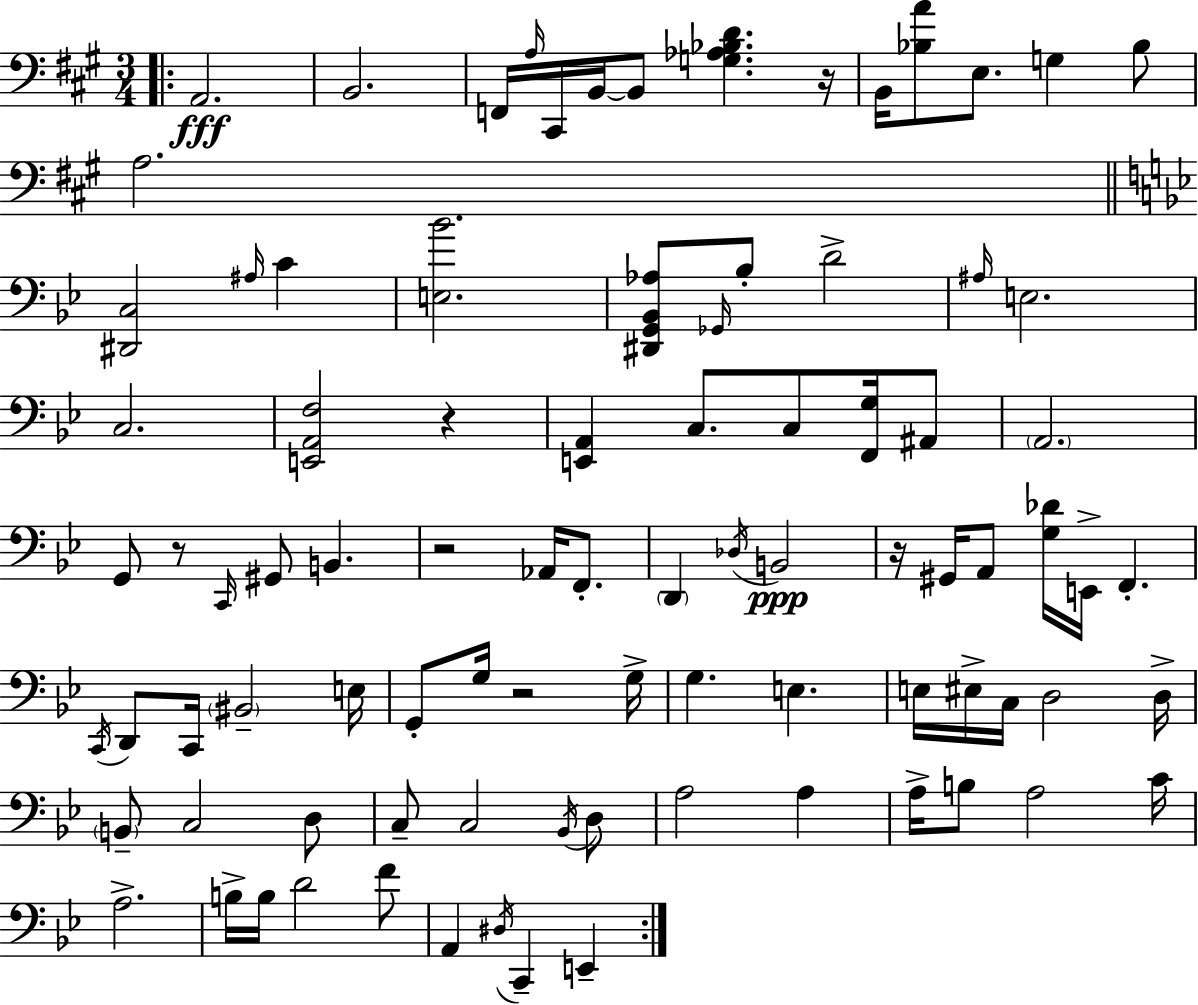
X:1
T:
M:3/4
L:1/8
K:A clef=bass
|: !fff!A,,6 | B,,6 | =F,,/2 {A,/2} C,,/2 B,,/2- B,, [=G,_A,_B,D]3 z/2 | B,,/2 [_B,A] E,3/2 =G,2 _B, |
A,6 ||
K:Gm clef=bass
[^D,,C,]4 {^A,/2} C2 | [=E,B]6 | [^D,,G,,B,,_A,] {_G,,/2} .B, !accent!=D4 | {^A,/2} =E,6 |
C,6 | [=E,,A,,F,]4 z2 | [=E,,A,,]2 C,3/2 C, [F,,G,]/2 ^A,, | A,,6 |
G,, z {C,,/2} ^G,, =B,,3 | z4 _A,,/2 .F,,3/2 | D,,2 {/_D,/2} !ppp!=B,,4 | z/2 ^G,,/2 A,, [=G,_D]/2 !accent!=E,,/2 .F,,3 |
{/C,,/2} D,, C,,/2 !tenuto!^B,,4 =E,/2 | .G,, G,/2 z4 !accent!G,/2 | G,3 =E,3 | =E,/2 !accent!^E,/2 C,/2 D,4 !accent!D,/2 |
!tenuto!=B,, C,4 D, | !tenuto!C, C,4 {/B,,/2} D, | A,4 A,2 | !accent!A,/2 =B, A,4 C/2 |
!accent!A,6 | !accent!=B,/2 =B,/2 D4 F | A,,2 {/^D,/2} !tenuto!C,,2 !tenuto!=E,,2 :|